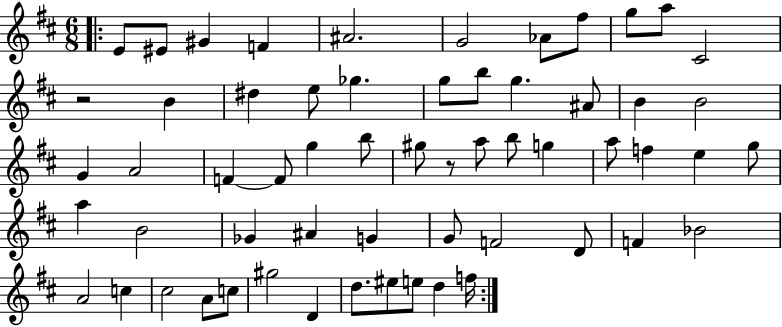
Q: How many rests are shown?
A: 2